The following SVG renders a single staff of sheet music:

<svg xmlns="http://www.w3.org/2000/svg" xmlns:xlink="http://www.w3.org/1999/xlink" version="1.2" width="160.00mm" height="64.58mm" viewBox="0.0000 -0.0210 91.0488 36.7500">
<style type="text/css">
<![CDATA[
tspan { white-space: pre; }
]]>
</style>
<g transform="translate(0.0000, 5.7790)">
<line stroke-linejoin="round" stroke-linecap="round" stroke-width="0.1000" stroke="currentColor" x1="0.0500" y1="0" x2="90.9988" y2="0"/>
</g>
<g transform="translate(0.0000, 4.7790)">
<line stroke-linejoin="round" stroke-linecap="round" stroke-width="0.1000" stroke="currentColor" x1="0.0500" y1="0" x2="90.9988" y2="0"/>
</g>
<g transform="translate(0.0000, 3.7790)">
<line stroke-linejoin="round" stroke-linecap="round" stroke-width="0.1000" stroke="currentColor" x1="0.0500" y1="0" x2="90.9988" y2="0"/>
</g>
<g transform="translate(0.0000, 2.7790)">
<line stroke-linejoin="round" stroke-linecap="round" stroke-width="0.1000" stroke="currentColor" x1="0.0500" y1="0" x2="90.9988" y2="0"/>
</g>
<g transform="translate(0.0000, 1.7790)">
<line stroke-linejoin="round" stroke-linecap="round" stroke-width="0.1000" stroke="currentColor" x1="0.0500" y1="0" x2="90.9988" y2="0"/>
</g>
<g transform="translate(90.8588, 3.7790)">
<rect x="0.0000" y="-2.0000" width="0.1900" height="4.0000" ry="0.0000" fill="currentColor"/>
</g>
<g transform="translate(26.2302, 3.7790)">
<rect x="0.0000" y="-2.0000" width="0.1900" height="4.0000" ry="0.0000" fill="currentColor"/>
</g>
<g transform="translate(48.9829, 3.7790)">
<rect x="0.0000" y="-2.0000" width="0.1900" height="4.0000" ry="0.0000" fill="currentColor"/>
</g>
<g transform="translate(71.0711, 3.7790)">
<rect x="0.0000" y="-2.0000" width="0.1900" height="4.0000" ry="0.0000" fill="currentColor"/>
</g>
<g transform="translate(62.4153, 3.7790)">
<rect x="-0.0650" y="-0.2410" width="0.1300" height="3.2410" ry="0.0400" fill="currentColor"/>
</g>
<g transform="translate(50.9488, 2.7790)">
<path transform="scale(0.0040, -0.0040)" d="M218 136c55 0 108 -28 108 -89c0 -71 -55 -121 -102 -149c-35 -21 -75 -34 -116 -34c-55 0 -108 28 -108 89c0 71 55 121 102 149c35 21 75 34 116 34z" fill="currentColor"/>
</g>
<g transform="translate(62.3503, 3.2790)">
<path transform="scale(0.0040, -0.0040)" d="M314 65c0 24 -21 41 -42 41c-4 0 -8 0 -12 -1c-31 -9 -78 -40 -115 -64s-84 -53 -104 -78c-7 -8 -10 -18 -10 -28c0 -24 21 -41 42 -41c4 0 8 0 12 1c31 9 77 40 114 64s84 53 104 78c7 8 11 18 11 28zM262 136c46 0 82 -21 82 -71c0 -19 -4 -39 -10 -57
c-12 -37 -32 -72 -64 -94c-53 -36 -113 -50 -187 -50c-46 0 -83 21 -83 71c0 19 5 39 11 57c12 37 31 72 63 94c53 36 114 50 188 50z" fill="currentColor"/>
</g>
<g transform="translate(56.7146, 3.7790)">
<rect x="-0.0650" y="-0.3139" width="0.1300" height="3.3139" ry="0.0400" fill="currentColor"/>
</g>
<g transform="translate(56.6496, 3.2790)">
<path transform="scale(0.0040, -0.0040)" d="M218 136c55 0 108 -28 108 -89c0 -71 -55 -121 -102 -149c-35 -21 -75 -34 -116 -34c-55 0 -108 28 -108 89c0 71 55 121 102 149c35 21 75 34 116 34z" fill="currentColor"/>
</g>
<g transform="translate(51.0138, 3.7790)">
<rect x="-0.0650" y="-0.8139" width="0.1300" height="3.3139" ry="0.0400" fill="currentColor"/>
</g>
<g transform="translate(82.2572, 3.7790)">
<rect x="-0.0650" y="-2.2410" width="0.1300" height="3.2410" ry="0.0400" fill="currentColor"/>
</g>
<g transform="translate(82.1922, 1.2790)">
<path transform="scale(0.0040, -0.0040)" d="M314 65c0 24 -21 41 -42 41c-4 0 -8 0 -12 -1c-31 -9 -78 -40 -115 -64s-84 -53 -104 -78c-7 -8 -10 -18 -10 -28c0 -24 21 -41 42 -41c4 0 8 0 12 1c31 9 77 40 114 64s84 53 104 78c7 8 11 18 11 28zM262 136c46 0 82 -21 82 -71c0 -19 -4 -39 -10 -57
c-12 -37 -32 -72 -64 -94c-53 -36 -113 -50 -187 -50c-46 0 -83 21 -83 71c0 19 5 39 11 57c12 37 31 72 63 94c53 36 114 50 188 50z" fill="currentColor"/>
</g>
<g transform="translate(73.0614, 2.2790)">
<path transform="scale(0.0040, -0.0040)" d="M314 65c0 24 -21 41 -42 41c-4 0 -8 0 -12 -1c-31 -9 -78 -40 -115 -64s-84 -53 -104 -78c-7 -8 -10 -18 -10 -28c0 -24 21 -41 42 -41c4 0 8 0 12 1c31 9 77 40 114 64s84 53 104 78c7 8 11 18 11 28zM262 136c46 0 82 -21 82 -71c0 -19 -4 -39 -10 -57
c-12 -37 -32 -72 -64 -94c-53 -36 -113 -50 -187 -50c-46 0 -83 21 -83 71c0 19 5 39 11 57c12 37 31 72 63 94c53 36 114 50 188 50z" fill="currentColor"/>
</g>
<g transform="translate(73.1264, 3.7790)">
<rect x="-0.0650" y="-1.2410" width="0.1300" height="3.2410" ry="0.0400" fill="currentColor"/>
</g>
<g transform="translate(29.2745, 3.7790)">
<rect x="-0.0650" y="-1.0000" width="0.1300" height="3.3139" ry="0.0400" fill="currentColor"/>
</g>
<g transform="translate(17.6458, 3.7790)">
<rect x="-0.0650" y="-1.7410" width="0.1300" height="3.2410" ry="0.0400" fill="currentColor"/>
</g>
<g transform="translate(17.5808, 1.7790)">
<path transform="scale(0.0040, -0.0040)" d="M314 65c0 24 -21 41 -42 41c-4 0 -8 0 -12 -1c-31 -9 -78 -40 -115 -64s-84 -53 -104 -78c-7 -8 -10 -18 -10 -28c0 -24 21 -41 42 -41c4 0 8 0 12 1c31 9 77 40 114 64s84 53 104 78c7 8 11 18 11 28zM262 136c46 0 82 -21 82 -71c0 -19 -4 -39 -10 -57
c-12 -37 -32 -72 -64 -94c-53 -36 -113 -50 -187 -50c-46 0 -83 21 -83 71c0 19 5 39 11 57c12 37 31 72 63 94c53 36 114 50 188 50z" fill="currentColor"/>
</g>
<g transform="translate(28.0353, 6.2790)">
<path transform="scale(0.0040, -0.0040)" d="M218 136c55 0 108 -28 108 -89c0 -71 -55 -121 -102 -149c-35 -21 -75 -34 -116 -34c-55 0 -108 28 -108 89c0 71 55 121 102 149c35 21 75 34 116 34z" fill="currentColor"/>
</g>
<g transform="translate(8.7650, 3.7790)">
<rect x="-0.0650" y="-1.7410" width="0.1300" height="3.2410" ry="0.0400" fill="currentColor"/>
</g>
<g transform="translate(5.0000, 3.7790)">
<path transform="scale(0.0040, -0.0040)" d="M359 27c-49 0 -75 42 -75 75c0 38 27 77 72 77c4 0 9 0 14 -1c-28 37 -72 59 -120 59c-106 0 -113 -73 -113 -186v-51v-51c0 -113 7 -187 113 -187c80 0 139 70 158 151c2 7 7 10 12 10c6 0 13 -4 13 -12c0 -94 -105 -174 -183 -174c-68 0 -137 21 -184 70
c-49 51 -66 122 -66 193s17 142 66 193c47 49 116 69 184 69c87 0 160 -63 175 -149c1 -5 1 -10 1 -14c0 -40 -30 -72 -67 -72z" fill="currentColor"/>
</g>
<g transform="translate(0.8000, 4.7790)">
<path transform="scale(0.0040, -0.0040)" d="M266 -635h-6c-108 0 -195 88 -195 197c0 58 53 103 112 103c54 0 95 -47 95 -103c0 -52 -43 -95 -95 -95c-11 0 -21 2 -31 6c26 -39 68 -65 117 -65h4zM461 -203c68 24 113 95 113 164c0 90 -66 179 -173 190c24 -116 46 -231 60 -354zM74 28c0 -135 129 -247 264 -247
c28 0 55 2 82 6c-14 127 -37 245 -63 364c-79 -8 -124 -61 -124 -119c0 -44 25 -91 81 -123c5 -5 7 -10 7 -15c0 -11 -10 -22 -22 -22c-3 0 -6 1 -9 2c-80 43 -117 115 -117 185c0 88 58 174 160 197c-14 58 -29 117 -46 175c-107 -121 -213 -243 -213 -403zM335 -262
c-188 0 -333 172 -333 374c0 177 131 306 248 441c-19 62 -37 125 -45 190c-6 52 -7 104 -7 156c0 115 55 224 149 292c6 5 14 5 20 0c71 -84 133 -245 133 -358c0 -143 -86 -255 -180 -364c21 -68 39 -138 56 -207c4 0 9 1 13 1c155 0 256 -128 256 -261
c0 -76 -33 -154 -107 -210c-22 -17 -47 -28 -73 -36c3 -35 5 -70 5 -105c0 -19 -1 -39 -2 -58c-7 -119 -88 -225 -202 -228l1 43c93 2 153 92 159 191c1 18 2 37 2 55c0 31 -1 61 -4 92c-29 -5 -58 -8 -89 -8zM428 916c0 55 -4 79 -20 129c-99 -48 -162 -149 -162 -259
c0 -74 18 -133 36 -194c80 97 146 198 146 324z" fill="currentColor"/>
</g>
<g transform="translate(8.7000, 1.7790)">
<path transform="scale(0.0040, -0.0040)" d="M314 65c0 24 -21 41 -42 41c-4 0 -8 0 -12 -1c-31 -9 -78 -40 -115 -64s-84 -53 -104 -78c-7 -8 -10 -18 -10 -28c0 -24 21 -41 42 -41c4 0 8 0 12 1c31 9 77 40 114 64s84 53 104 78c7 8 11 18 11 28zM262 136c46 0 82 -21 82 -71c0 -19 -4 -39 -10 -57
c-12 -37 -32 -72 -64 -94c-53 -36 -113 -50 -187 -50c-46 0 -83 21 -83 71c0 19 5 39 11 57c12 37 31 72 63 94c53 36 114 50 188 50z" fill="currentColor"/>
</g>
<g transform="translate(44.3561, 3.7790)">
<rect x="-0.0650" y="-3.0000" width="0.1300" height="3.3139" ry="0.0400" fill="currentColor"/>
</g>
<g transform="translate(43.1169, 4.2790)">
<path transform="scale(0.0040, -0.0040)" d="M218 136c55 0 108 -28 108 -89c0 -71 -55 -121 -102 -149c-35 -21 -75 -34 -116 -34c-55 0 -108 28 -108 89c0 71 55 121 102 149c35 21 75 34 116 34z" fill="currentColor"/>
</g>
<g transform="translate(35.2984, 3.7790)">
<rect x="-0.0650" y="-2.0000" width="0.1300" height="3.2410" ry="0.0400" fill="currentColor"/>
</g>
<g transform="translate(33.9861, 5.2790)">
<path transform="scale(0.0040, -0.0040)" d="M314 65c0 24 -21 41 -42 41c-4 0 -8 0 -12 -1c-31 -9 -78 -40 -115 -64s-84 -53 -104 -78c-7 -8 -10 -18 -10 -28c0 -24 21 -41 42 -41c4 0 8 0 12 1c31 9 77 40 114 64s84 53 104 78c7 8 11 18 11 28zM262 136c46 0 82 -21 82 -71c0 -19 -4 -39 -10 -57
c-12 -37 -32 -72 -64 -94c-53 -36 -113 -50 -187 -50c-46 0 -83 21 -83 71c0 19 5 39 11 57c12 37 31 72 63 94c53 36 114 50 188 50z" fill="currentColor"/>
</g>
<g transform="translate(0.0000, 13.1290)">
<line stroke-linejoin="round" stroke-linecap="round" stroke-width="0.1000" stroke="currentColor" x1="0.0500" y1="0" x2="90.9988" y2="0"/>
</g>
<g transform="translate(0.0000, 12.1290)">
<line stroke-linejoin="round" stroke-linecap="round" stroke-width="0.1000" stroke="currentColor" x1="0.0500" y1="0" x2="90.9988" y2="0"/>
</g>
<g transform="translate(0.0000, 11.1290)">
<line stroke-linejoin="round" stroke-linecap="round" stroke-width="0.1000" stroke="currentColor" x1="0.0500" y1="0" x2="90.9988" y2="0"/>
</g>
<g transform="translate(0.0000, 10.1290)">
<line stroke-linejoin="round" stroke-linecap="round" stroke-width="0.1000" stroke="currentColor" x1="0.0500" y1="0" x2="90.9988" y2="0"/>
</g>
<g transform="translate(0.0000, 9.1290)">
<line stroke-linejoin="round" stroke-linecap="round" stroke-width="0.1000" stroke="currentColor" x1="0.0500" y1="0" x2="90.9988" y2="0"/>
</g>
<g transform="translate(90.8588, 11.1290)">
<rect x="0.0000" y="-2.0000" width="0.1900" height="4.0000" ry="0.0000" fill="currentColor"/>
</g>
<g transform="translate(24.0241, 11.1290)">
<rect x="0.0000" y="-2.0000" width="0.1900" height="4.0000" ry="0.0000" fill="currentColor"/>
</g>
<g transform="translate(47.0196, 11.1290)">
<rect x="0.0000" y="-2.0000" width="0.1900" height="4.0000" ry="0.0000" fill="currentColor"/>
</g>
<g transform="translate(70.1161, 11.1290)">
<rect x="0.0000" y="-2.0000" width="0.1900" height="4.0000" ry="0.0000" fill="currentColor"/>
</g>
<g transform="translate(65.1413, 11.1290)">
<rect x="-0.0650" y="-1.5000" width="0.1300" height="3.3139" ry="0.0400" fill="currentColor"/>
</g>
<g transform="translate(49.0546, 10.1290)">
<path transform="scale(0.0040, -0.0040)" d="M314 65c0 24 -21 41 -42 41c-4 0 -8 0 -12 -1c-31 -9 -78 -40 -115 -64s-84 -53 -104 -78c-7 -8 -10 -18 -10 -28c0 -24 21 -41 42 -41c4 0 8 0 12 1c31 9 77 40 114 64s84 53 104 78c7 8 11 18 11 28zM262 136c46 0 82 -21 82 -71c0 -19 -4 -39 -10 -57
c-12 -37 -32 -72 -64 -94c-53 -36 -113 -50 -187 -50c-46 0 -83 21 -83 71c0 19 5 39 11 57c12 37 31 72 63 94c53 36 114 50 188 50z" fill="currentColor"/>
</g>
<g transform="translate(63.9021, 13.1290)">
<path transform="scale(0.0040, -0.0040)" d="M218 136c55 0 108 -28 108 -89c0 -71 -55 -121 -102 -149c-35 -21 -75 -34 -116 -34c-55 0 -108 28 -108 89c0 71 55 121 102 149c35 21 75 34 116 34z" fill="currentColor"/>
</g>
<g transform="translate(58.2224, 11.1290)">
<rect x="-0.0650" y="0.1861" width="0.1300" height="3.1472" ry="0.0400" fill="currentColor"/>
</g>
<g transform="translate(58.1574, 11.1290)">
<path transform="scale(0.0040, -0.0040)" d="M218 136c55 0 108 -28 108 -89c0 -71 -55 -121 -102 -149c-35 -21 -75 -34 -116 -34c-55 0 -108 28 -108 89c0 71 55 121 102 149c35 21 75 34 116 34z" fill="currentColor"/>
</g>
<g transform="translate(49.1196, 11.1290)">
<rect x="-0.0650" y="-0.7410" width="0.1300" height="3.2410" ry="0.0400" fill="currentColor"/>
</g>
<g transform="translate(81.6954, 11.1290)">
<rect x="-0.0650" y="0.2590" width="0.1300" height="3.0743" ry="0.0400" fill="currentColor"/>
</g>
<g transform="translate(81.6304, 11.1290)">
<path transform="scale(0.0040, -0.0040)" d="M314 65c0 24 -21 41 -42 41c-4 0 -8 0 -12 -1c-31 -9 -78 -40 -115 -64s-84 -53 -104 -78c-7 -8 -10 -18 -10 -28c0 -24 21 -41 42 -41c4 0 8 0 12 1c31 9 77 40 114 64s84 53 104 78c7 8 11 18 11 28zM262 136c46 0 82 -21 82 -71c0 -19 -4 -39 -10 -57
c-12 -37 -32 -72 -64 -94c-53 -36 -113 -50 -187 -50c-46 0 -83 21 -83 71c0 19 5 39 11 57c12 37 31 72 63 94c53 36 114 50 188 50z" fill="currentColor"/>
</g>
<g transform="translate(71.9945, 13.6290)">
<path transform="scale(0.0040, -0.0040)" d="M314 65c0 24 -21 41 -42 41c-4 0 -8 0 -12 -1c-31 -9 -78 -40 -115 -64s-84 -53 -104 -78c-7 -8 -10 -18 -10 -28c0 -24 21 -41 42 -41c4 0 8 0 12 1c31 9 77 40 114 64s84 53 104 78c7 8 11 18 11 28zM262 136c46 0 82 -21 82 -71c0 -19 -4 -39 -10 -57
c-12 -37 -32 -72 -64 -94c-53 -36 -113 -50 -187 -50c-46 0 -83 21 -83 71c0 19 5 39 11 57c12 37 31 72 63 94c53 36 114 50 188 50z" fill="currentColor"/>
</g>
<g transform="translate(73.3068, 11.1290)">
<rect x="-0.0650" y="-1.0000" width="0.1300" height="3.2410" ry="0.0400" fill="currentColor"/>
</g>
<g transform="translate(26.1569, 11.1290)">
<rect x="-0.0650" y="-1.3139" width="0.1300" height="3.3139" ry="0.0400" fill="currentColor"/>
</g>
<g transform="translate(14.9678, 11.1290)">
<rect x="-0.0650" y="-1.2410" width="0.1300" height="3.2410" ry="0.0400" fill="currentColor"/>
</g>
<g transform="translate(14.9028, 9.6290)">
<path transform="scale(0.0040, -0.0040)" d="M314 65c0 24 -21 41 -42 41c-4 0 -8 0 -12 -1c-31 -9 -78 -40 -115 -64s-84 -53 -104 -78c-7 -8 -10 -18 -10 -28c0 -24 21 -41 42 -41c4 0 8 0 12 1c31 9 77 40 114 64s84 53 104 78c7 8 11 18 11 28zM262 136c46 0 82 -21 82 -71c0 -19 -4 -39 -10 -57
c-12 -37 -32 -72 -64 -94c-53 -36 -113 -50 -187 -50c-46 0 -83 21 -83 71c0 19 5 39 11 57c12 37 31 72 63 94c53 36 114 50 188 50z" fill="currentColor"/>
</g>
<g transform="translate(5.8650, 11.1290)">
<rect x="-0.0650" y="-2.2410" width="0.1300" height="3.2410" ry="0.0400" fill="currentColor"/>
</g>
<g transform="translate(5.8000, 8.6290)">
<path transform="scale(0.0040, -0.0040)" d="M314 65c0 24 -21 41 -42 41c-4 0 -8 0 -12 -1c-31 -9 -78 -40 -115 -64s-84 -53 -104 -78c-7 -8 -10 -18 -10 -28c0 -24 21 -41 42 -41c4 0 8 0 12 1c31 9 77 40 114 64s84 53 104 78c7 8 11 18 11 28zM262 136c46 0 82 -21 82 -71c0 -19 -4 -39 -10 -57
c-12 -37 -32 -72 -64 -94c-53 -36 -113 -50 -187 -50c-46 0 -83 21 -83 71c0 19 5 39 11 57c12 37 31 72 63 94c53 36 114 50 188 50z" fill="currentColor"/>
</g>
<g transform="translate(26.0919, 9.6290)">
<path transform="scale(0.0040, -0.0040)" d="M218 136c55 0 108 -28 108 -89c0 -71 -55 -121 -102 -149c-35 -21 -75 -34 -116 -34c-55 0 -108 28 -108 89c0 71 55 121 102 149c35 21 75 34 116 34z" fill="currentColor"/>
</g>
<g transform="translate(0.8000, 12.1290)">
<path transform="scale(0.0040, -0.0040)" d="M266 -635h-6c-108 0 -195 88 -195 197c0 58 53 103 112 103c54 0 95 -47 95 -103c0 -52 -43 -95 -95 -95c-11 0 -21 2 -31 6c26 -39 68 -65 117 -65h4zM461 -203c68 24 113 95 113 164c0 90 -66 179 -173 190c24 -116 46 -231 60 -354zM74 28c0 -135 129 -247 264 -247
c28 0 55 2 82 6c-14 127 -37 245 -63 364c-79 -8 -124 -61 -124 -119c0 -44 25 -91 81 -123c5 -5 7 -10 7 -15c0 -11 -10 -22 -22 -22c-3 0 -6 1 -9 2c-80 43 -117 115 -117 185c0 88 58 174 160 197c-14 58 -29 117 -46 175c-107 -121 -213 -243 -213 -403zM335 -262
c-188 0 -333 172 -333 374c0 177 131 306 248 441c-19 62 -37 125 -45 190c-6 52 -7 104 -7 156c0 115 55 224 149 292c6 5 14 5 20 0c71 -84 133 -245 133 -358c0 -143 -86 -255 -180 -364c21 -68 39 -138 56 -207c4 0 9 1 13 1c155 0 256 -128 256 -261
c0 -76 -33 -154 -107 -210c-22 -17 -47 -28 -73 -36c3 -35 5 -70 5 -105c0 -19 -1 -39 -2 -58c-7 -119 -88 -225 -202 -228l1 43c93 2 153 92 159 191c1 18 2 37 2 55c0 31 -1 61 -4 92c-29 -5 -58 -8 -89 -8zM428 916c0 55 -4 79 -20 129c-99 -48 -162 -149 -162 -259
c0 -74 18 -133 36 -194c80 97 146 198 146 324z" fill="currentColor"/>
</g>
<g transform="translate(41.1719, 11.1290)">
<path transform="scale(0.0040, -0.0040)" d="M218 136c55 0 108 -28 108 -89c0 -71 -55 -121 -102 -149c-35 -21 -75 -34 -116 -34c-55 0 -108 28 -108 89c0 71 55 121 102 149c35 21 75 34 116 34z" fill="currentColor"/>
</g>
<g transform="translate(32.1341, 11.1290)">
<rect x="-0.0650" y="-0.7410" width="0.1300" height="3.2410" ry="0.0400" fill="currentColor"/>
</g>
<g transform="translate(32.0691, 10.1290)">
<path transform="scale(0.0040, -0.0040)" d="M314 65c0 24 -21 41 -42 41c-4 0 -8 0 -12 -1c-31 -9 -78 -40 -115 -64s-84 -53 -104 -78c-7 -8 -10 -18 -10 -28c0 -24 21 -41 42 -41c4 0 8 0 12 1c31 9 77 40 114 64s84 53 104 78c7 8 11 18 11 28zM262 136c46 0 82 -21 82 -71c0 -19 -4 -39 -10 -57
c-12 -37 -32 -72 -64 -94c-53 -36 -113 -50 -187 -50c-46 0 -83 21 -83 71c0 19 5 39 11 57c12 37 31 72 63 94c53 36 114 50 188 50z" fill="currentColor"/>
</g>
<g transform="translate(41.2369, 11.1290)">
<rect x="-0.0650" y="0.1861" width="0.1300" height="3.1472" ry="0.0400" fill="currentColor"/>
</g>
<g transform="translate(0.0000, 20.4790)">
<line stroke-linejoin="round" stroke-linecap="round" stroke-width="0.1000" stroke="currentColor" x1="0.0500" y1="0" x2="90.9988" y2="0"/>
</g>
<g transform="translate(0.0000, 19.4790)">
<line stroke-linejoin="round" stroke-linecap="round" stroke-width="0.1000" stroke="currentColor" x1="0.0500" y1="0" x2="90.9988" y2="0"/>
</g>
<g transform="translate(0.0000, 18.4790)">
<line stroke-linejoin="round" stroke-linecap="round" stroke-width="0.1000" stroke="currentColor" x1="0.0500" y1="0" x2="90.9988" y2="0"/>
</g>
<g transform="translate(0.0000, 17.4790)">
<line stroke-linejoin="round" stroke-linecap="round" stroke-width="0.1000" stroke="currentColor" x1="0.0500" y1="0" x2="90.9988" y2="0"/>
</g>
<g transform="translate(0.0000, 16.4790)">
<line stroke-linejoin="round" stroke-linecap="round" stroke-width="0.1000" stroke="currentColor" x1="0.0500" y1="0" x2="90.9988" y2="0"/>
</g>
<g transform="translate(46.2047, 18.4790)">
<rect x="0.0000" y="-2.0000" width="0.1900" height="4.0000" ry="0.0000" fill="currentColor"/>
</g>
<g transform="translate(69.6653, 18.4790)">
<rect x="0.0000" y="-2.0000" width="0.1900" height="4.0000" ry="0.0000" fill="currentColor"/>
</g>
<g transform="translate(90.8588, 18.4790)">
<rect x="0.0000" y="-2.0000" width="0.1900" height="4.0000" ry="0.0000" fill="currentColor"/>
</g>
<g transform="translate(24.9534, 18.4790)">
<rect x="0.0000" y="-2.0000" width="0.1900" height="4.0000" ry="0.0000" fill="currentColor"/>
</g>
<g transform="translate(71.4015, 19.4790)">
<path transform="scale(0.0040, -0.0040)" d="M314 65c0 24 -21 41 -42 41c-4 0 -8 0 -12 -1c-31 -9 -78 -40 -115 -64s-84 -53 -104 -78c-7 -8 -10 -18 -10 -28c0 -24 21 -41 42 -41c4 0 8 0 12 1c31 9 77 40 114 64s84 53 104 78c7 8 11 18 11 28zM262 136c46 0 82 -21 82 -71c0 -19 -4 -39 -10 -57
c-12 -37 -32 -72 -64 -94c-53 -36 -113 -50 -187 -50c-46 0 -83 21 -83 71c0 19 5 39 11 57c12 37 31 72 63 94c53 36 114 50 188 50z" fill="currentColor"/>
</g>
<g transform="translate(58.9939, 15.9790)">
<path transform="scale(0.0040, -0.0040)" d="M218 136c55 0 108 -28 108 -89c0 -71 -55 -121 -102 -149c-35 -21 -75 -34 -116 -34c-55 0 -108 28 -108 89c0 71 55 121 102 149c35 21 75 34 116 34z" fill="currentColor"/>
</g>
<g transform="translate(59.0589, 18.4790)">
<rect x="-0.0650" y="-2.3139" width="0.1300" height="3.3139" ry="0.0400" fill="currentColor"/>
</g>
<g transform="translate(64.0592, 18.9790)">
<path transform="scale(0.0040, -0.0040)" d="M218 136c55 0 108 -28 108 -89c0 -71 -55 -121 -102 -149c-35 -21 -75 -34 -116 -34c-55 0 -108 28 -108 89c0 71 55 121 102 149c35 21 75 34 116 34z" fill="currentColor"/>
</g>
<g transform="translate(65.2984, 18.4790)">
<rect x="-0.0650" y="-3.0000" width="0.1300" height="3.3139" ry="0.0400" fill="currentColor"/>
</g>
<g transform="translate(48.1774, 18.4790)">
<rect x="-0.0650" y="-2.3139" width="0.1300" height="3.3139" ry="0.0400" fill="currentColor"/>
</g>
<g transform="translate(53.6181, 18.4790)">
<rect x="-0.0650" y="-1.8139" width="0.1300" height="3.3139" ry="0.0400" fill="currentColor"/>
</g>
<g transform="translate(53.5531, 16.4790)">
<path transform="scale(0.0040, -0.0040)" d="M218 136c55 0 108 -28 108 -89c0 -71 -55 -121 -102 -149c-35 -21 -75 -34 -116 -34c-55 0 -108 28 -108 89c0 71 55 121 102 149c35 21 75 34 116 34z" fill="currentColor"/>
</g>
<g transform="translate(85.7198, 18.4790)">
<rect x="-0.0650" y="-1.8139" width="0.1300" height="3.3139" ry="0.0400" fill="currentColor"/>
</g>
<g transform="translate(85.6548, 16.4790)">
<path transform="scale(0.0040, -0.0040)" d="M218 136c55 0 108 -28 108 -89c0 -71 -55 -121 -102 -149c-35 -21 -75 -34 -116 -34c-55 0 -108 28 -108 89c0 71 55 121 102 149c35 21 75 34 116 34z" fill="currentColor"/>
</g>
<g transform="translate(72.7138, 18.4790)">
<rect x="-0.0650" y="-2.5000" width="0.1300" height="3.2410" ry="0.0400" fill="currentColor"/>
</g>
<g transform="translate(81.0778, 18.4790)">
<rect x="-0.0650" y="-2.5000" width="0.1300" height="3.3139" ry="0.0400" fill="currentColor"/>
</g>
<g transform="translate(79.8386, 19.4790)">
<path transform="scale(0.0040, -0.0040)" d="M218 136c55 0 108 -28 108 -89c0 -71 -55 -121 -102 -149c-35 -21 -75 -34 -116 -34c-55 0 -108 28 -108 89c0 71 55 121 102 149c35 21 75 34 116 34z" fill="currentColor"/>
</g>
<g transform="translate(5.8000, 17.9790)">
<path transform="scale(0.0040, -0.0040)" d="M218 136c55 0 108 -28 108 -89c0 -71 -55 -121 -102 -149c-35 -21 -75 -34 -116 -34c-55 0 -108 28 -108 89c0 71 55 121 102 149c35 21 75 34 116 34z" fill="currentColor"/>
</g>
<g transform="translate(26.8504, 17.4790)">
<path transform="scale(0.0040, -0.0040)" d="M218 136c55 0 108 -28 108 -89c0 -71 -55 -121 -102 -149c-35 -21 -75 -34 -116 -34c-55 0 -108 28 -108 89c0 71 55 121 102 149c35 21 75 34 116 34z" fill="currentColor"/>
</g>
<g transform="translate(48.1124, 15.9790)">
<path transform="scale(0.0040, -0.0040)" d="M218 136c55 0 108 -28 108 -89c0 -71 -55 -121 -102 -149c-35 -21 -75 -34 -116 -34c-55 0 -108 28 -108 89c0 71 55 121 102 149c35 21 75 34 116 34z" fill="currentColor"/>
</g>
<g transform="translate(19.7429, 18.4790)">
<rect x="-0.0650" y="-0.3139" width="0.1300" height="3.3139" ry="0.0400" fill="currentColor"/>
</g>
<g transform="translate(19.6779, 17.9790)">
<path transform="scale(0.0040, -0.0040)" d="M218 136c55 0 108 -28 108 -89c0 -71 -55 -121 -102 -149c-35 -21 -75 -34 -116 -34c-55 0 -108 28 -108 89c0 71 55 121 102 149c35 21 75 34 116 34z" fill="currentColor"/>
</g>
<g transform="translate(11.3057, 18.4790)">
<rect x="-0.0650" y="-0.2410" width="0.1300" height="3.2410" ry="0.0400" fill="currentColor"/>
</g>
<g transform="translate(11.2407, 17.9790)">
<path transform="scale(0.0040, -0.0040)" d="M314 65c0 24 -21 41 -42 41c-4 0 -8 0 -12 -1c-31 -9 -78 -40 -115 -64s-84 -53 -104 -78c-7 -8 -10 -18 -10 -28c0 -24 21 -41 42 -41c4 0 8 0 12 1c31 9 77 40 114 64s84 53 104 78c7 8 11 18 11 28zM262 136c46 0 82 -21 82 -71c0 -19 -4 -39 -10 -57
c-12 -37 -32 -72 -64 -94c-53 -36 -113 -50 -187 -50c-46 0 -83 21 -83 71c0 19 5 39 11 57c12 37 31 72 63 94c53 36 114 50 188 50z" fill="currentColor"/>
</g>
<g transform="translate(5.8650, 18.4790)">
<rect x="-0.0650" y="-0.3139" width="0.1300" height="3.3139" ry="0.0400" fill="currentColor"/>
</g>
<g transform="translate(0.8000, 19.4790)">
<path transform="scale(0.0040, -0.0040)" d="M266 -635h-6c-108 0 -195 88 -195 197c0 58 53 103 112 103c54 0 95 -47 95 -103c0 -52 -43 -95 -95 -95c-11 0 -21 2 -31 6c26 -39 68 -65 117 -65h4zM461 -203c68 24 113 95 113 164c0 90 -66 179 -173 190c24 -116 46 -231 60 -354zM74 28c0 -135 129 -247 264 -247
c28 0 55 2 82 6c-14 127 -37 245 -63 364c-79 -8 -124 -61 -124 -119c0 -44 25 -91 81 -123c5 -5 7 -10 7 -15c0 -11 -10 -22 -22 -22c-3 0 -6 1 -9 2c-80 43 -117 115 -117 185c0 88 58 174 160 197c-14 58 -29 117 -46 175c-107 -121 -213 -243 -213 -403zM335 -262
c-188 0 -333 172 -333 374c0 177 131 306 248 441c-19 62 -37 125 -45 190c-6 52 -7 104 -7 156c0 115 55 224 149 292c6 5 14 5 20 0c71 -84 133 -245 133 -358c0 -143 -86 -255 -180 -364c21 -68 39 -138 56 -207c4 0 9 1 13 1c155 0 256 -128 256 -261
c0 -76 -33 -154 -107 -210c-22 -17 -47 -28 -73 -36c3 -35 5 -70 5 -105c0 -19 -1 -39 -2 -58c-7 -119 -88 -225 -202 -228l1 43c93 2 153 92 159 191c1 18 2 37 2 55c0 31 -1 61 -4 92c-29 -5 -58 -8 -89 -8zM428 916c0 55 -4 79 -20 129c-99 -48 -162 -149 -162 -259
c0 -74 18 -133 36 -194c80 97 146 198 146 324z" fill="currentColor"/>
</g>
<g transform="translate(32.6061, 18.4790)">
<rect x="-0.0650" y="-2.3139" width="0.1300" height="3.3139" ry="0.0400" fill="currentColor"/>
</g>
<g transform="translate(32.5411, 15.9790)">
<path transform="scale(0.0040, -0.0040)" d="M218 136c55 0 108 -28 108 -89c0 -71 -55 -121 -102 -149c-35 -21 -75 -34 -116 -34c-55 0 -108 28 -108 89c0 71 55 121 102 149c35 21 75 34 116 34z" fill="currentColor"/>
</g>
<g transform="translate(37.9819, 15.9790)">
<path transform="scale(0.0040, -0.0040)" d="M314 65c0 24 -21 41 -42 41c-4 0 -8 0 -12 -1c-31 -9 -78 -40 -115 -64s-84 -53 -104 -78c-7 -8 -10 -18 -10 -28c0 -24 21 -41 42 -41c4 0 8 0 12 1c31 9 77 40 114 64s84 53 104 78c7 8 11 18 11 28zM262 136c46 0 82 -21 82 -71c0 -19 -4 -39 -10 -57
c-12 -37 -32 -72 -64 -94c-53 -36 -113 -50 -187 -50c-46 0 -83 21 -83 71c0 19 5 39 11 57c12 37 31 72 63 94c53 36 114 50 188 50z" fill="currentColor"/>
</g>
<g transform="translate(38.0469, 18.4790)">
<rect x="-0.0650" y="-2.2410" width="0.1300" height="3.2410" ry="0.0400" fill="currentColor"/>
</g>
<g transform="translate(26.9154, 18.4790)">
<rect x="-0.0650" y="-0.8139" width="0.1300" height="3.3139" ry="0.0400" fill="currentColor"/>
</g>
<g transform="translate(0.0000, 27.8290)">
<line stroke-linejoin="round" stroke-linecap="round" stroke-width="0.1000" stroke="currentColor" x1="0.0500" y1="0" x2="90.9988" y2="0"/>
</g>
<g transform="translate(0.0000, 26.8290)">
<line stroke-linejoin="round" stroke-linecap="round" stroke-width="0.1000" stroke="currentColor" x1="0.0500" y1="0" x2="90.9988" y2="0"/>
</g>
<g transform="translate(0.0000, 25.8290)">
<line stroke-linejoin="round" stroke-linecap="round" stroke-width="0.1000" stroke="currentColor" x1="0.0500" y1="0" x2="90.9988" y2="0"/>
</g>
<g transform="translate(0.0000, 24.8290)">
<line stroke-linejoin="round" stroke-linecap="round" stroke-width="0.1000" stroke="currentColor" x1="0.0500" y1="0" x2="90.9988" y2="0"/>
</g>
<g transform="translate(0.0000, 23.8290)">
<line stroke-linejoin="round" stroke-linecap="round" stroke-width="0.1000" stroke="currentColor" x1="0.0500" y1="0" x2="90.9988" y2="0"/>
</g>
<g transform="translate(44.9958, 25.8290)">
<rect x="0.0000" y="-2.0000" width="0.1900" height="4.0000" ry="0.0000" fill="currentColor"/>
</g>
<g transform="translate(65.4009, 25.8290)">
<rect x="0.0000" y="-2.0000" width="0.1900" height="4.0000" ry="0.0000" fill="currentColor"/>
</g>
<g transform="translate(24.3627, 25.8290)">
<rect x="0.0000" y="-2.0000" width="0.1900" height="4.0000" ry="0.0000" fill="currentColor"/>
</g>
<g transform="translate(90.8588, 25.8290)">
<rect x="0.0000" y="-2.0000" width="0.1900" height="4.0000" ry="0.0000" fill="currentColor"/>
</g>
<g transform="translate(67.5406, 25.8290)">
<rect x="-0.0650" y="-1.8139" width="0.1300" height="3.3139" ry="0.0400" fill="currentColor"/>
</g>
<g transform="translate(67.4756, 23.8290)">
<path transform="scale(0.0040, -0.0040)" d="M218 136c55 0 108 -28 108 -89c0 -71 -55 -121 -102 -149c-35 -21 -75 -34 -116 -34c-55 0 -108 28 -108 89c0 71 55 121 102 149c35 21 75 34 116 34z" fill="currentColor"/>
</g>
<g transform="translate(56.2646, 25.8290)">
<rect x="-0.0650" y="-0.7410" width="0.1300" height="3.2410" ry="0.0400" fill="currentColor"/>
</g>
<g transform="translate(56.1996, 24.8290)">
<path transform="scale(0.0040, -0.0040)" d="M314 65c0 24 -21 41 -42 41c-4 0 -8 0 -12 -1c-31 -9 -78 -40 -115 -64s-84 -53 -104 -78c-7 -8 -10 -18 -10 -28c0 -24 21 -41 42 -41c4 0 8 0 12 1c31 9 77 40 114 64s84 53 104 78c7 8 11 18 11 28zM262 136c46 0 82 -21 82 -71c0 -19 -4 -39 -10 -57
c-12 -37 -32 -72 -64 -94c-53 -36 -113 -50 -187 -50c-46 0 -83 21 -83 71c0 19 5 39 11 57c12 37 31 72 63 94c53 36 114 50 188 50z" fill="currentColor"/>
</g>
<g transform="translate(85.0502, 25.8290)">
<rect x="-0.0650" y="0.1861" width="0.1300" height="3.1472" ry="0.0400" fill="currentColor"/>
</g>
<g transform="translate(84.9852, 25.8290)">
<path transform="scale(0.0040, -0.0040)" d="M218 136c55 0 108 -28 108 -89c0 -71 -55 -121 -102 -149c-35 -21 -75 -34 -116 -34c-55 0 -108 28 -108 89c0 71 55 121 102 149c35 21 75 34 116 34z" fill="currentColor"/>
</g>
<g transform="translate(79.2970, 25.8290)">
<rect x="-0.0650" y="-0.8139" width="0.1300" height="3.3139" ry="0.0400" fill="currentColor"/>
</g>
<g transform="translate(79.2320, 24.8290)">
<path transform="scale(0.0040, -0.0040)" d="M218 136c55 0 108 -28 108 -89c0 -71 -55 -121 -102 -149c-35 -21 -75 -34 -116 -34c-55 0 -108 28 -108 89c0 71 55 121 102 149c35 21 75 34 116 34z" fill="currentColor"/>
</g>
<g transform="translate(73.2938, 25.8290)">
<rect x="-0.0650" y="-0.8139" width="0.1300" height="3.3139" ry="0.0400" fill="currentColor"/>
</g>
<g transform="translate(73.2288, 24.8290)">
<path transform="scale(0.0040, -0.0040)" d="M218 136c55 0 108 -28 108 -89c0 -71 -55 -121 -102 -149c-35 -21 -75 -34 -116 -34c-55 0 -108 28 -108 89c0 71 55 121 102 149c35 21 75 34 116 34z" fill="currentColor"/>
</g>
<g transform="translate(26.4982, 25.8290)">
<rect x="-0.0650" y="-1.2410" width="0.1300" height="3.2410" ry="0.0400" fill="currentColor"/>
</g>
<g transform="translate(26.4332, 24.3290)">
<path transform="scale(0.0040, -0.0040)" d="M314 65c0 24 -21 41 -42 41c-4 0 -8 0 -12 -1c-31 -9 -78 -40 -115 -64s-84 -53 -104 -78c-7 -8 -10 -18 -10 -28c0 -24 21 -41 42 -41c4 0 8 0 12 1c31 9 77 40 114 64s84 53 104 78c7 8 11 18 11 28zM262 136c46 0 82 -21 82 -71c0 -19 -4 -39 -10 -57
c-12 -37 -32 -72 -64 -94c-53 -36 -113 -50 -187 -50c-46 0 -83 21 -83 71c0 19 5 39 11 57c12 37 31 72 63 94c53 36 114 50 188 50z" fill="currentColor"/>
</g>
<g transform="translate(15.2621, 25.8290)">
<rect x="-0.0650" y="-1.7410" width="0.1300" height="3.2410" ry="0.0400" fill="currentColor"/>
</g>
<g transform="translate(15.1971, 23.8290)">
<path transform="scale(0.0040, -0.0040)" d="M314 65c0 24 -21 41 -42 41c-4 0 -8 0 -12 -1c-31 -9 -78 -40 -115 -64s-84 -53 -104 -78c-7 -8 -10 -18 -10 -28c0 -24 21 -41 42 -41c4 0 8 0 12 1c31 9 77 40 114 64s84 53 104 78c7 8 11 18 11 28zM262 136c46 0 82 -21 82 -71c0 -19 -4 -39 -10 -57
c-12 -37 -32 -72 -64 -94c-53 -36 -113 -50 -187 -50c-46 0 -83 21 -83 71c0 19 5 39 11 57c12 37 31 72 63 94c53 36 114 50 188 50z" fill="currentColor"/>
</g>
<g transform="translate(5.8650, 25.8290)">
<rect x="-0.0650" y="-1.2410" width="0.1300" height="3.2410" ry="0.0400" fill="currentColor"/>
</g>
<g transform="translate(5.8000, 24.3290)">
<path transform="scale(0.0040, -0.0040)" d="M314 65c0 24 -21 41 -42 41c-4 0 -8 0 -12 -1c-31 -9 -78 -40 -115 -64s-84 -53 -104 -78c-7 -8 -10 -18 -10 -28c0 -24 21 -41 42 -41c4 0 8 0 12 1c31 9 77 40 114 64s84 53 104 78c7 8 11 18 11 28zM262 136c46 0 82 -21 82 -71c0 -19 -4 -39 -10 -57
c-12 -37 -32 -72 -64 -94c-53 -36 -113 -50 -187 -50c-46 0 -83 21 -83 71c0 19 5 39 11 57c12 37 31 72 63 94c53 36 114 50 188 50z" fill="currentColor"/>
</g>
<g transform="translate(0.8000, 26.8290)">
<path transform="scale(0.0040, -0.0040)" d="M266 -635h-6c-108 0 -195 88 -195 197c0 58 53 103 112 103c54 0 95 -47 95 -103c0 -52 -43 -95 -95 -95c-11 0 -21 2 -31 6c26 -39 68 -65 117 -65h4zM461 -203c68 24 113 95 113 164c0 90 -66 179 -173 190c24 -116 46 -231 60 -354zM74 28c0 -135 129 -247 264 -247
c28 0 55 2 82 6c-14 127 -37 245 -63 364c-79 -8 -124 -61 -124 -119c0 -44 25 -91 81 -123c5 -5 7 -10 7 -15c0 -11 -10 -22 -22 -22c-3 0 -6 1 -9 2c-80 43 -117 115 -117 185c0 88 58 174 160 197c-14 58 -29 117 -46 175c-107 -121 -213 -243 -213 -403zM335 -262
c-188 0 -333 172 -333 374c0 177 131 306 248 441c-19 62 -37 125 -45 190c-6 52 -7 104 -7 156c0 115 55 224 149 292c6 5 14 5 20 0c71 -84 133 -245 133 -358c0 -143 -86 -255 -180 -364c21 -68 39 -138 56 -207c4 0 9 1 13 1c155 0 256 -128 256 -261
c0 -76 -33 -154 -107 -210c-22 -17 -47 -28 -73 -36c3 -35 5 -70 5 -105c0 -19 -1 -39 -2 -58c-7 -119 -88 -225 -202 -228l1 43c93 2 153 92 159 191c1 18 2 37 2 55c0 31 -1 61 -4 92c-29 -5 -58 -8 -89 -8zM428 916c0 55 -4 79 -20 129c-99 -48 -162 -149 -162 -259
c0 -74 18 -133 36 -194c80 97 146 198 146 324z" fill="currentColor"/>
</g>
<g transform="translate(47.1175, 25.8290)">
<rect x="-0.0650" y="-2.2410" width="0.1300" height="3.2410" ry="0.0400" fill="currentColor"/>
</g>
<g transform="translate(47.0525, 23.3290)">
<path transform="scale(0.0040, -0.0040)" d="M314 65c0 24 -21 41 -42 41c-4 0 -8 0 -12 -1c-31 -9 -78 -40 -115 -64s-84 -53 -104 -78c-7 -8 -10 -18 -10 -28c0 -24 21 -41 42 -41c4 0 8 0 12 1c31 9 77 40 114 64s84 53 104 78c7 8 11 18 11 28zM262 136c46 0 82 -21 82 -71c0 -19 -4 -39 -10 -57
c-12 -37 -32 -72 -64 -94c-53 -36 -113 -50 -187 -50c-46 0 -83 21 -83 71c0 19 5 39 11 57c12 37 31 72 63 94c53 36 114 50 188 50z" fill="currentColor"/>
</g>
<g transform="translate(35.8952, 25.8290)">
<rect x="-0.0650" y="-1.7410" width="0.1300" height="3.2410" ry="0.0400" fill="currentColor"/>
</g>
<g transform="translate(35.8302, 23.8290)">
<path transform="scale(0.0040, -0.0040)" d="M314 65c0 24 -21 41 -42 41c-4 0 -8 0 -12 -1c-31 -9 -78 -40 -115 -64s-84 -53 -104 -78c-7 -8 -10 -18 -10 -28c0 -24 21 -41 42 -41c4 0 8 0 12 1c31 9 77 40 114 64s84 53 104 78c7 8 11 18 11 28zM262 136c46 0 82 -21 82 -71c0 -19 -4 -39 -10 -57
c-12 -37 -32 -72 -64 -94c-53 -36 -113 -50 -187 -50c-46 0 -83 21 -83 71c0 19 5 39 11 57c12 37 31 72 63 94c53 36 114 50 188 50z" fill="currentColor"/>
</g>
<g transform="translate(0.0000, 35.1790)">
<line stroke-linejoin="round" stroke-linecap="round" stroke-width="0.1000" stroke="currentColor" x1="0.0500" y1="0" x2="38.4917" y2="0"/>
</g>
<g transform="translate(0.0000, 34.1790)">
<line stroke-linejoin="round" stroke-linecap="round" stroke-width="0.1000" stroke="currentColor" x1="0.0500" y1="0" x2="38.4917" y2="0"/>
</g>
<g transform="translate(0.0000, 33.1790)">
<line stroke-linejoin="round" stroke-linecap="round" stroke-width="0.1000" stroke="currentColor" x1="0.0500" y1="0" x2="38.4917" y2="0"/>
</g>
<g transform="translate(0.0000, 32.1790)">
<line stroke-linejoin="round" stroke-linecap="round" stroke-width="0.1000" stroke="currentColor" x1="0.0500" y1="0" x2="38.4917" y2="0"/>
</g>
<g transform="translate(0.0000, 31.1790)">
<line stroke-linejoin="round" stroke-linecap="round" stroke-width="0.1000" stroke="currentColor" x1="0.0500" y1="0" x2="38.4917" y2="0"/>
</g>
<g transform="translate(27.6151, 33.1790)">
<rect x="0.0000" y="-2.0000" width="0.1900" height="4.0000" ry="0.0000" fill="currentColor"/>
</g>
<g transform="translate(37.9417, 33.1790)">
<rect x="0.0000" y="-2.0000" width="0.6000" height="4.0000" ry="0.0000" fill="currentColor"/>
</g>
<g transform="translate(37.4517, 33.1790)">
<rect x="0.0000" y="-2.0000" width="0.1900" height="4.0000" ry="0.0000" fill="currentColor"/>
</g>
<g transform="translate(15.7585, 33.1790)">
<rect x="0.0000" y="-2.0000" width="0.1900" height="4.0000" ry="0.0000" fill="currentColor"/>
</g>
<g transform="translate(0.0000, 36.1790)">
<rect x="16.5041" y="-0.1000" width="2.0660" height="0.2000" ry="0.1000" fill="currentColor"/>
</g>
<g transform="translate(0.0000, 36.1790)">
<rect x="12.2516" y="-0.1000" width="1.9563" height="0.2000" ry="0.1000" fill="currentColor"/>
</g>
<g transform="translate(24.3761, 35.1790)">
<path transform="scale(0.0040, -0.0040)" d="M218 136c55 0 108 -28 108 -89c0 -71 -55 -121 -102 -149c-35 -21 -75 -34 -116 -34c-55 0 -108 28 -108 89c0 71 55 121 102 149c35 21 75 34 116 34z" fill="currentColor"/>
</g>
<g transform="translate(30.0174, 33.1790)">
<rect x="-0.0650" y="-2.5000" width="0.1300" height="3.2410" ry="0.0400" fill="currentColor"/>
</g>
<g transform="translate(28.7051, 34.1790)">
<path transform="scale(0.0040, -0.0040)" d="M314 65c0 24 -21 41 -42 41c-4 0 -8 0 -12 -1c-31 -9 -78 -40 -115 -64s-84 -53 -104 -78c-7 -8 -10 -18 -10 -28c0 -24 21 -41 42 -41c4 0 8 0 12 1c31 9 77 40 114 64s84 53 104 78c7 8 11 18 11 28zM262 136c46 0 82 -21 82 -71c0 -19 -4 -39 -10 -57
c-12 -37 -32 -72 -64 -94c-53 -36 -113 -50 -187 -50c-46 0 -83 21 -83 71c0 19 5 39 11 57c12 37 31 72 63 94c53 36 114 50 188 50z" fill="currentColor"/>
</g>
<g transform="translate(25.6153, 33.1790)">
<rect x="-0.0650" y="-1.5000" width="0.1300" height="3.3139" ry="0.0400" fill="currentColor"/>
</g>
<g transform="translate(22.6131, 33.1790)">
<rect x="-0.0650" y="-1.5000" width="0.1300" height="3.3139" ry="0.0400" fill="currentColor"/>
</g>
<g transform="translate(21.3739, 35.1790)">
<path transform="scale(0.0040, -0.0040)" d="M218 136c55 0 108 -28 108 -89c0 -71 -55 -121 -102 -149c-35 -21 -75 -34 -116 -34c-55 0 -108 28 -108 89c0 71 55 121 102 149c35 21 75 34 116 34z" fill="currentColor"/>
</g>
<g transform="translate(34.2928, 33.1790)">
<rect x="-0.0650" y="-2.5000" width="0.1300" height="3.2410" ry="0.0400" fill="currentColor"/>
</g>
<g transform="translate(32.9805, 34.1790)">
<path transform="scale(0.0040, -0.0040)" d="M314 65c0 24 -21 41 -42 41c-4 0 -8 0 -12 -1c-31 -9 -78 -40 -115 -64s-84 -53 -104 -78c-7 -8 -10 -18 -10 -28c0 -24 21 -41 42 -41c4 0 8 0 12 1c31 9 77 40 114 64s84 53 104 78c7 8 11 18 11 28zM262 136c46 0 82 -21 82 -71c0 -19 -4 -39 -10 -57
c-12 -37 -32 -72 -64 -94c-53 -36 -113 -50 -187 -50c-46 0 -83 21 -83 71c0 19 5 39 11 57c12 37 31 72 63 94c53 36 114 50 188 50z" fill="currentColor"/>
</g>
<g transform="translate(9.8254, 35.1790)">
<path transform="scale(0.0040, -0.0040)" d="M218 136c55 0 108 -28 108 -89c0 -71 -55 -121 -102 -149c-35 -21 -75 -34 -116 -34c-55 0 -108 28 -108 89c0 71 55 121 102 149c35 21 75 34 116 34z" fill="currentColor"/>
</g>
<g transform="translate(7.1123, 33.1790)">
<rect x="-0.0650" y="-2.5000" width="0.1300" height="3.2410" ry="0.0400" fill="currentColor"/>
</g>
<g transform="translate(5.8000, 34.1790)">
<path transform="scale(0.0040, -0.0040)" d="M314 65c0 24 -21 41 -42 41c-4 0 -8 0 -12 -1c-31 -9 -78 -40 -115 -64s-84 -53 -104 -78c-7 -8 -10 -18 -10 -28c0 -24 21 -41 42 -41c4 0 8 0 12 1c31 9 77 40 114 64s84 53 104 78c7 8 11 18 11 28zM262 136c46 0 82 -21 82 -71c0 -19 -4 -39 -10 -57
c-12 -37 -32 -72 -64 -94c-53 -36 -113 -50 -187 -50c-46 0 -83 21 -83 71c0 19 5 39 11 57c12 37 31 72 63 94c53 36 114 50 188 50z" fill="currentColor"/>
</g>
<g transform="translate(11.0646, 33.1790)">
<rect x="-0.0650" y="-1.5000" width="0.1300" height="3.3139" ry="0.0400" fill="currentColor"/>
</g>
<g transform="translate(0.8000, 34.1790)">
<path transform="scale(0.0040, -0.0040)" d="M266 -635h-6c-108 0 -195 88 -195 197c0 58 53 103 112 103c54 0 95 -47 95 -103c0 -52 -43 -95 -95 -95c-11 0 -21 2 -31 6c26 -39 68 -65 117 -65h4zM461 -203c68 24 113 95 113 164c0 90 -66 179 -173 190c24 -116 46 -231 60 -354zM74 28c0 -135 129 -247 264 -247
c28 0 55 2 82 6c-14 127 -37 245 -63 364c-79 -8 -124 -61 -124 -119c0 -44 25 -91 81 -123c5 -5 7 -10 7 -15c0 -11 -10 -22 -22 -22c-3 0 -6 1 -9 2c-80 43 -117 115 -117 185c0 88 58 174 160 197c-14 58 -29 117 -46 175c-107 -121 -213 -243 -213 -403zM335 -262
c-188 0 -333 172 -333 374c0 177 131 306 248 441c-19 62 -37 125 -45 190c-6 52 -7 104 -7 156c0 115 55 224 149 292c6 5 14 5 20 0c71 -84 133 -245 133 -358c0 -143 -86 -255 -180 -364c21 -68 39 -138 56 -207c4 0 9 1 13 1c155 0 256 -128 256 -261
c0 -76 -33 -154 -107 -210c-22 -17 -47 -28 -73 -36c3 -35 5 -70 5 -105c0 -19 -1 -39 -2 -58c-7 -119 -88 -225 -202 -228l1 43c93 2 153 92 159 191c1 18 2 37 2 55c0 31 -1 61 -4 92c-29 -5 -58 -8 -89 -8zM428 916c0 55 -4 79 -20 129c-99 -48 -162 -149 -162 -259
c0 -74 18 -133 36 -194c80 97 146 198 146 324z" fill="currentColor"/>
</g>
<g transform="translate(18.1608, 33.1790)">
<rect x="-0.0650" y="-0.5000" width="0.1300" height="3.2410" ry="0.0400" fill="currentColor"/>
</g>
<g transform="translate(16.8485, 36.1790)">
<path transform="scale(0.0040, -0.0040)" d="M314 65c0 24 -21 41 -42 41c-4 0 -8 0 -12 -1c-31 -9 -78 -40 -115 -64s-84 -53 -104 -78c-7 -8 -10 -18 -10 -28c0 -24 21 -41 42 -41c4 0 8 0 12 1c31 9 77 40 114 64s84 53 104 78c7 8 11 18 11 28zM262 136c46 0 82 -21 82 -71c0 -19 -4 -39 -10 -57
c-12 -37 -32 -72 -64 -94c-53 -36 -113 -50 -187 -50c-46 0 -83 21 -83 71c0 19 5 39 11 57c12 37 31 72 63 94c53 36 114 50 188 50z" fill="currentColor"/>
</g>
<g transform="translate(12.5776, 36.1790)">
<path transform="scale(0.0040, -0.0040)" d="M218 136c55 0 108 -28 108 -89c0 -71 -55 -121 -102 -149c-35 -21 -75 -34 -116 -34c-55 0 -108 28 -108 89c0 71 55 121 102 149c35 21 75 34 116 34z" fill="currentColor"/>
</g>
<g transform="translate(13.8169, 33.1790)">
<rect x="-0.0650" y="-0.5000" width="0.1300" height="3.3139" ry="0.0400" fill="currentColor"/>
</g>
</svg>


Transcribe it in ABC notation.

X:1
T:
M:C
L:1/8
K:C
f4 f4 | D2 F4 A2 | d2 c2 c4 | e4 g4 |
g4 e4 | e2 d4 B2 | d4 B2 E2 | D4 B4 |
c2 c4 c2 | d2 g2 g4 | g2 f2 g2 A2 | G4 G2 f2 |
e4 f4 | e4 f4 | g4 d4 | f2 d2 d2 B2 |
G4 E2 C2 | C4 E2 E2 | G4 G4 |]